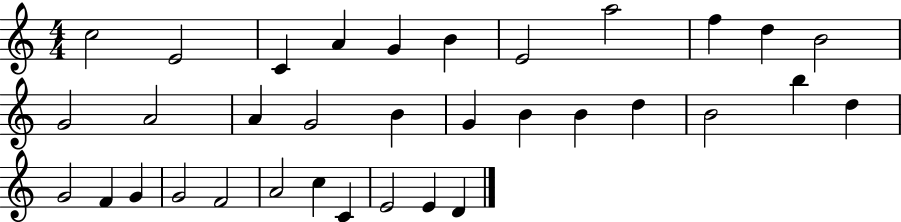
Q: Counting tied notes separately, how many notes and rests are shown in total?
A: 34